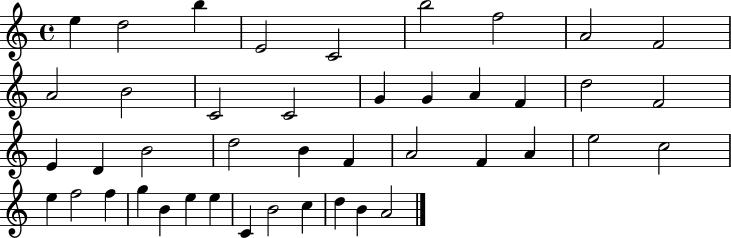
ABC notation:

X:1
T:
M:C
L:1/8
K:C
e2 d4 b2 | E4 C4 | b4 f4 | A4 F4 |
A4 B4 | C4 C4 | G2 G2 A2 F2 | d4 F4 |
E2 D2 B4 | d4 B2 F2 | A4 F2 A2 | e4 c4 |
e2 f4 f2 | g2 B2 e2 e2 | C2 B4 c2 | d2 B2 A4 |]